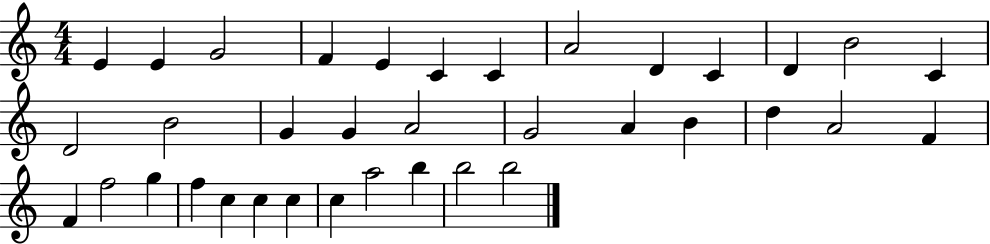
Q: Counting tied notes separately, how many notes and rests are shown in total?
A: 36